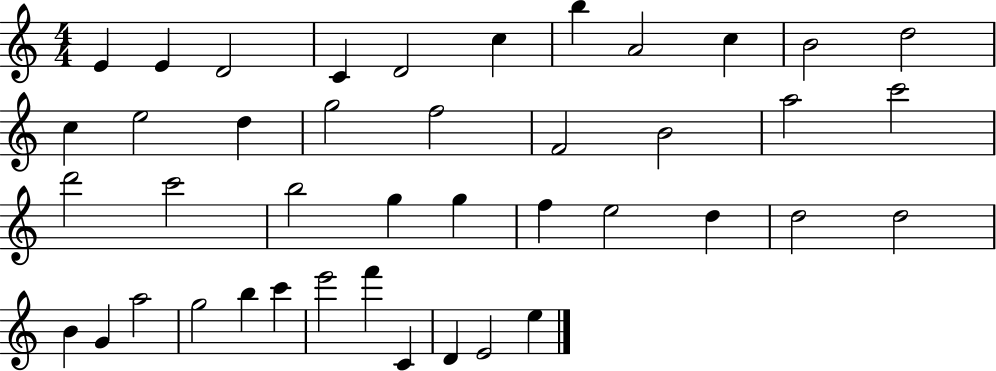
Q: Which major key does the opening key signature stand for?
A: C major